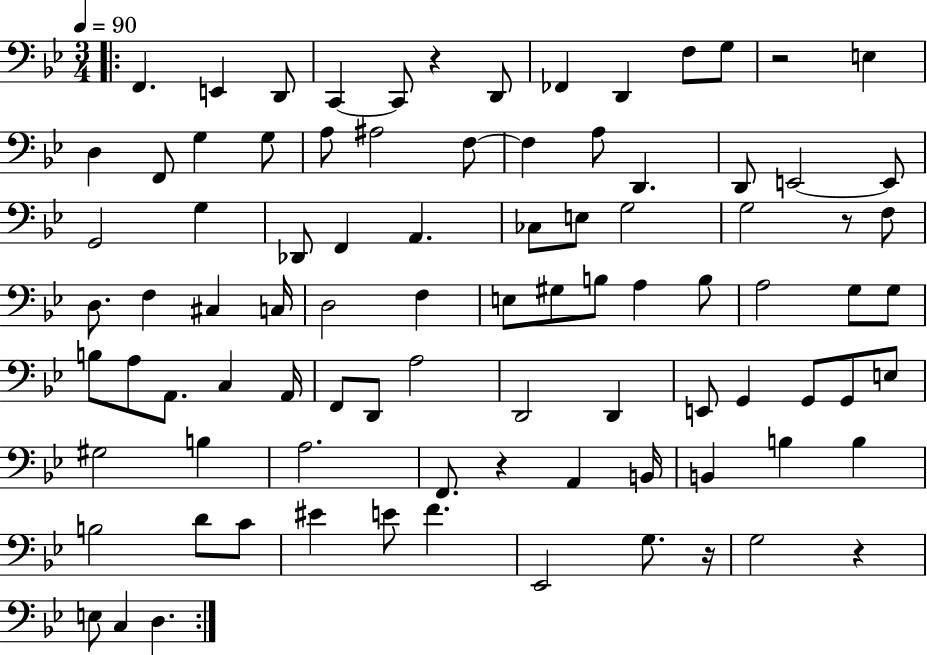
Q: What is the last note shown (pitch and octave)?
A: D3